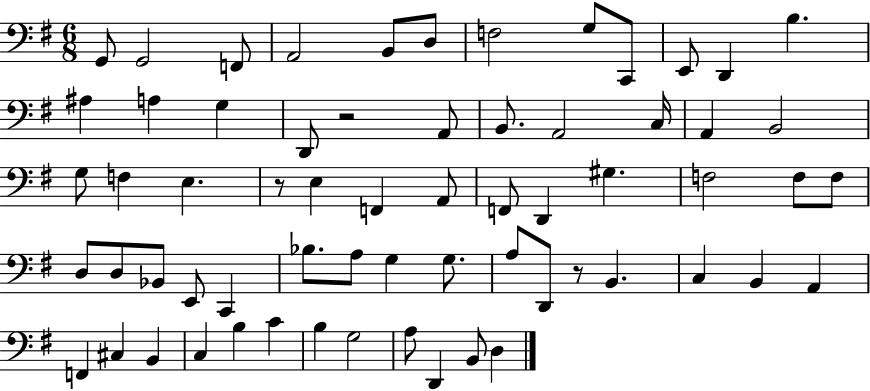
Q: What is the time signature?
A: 6/8